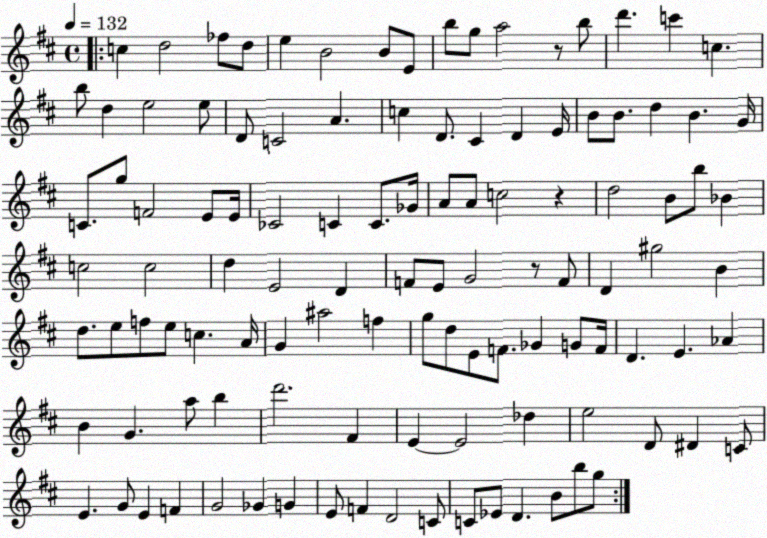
X:1
T:
M:C
L:1/8
Q:1/4=132
K:D
|: =c2 d4 _f d | e2 B4 B E | b g a4 z b | d'3 =c'2 =c3 |
b d2 e4 e | D =C4 A3 | =c2 D3/2 ^C2 D2 E/2 | B B3/2 d2 B3 G/2 |
=C3/2 g =F4 E E/2 | _C4 =C2 =C3/2 _G/2 | A A =c4 z2 | d4 B b _B2 |
=c4 =c4 | d2 E4 D2 | =F E G4 z =F | D2 ^g4 B2 |
d3/2 e =f e =c3 A/2 | G2 ^a4 =f2 | g d E =F3/2 _G2 =G =F/2 | D3 E3 _A2 |
B2 G3 a b2 | d'6 F2 | E2- E4 _d2 | e4 D ^D2 =C |
E3 G E2 =F2 | G4 _G2 =G2 | E =F2 D4 =C | =C _E D3 B b g :|